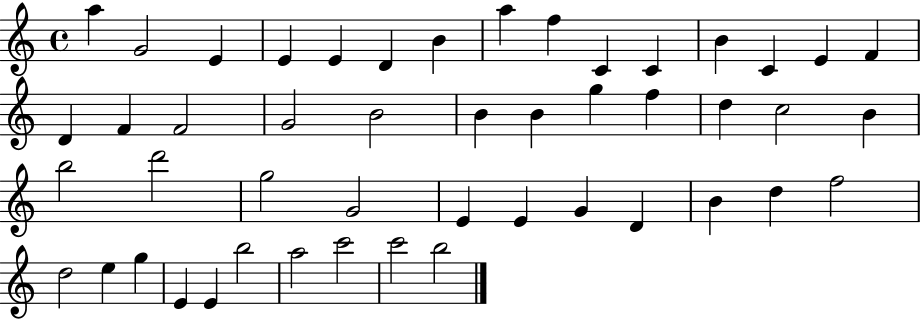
{
  \clef treble
  \time 4/4
  \defaultTimeSignature
  \key c \major
  a''4 g'2 e'4 | e'4 e'4 d'4 b'4 | a''4 f''4 c'4 c'4 | b'4 c'4 e'4 f'4 | \break d'4 f'4 f'2 | g'2 b'2 | b'4 b'4 g''4 f''4 | d''4 c''2 b'4 | \break b''2 d'''2 | g''2 g'2 | e'4 e'4 g'4 d'4 | b'4 d''4 f''2 | \break d''2 e''4 g''4 | e'4 e'4 b''2 | a''2 c'''2 | c'''2 b''2 | \break \bar "|."
}